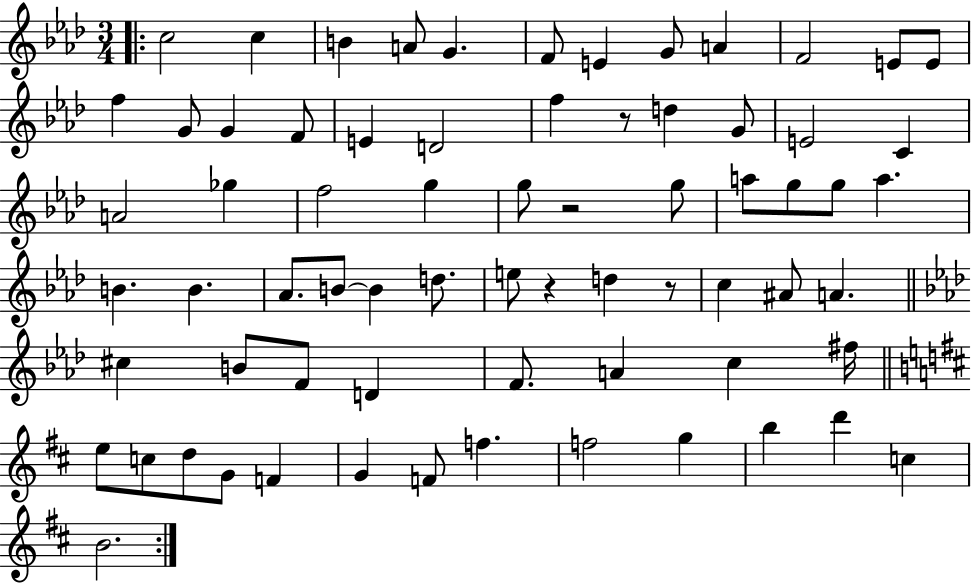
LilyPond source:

{
  \clef treble
  \numericTimeSignature
  \time 3/4
  \key aes \major
  \repeat volta 2 { \bar ".|:" c''2 c''4 | b'4 a'8 g'4. | f'8 e'4 g'8 a'4 | f'2 e'8 e'8 | \break f''4 g'8 g'4 f'8 | e'4 d'2 | f''4 r8 d''4 g'8 | e'2 c'4 | \break a'2 ges''4 | f''2 g''4 | g''8 r2 g''8 | a''8 g''8 g''8 a''4. | \break b'4. b'4. | aes'8. b'8~ b'4 d''8. | e''8 r4 d''4 r8 | c''4 ais'8 a'4. | \break \bar "||" \break \key aes \major cis''4 b'8 f'8 d'4 | f'8. a'4 c''4 fis''16 | \bar "||" \break \key b \minor e''8 c''8 d''8 g'8 f'4 | g'4 f'8 f''4. | f''2 g''4 | b''4 d'''4 c''4 | \break b'2. | }
}